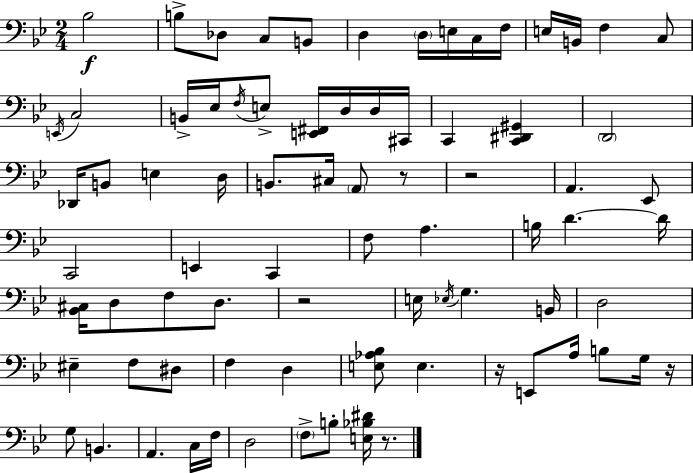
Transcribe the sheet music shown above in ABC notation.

X:1
T:
M:2/4
L:1/8
K:Gm clef=bass
!f!B,4 | !accent!=B, _D, C, =B,, | D,2 D,/2 =E,/2 C,/2 F,/2 | =E,/2 =B,,/2 F,2 C, |
{/=E,,/2} C,4 | !accent!=B,,/2 E,/2 {/F,/2} !accent!=E, [=E,,^F,,]/2 D,/2 D,/2 ^C,,/2 | C,,2 [C,,^D,,^G,,]2 | D,,4 |
_D,,/2 =B,, =E,2 =D,/2 | =B,,3/2 ^C,/2 A,, z | z4 | A,,3 E,, |
C,,4 | =E,,2 C,,2 | F, A,3 | =B,/2 D3- D/2 |
[B,,^C,]/2 D, F, D,3/2 | z4 | =E,/2 {/_E,/2} G,3 =B,,/2 | D,4 |
!tenuto!^E,2 F, ^D, | F,2 D,2 | [=E,_A,B,] =E,3 | z/2 =E,, A,/2 =B, G,/2 z/2 |
G, =B,,3 | A,,3 C,/2 F,/2 | D,4 | !accent!F, .=B, [=E,_B,^D]/2 z3/2 |]